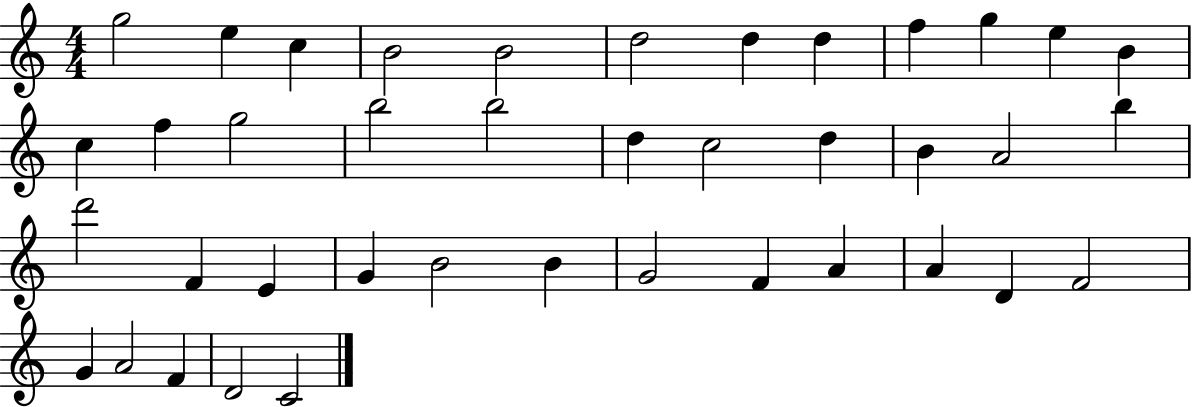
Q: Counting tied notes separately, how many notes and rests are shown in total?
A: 40